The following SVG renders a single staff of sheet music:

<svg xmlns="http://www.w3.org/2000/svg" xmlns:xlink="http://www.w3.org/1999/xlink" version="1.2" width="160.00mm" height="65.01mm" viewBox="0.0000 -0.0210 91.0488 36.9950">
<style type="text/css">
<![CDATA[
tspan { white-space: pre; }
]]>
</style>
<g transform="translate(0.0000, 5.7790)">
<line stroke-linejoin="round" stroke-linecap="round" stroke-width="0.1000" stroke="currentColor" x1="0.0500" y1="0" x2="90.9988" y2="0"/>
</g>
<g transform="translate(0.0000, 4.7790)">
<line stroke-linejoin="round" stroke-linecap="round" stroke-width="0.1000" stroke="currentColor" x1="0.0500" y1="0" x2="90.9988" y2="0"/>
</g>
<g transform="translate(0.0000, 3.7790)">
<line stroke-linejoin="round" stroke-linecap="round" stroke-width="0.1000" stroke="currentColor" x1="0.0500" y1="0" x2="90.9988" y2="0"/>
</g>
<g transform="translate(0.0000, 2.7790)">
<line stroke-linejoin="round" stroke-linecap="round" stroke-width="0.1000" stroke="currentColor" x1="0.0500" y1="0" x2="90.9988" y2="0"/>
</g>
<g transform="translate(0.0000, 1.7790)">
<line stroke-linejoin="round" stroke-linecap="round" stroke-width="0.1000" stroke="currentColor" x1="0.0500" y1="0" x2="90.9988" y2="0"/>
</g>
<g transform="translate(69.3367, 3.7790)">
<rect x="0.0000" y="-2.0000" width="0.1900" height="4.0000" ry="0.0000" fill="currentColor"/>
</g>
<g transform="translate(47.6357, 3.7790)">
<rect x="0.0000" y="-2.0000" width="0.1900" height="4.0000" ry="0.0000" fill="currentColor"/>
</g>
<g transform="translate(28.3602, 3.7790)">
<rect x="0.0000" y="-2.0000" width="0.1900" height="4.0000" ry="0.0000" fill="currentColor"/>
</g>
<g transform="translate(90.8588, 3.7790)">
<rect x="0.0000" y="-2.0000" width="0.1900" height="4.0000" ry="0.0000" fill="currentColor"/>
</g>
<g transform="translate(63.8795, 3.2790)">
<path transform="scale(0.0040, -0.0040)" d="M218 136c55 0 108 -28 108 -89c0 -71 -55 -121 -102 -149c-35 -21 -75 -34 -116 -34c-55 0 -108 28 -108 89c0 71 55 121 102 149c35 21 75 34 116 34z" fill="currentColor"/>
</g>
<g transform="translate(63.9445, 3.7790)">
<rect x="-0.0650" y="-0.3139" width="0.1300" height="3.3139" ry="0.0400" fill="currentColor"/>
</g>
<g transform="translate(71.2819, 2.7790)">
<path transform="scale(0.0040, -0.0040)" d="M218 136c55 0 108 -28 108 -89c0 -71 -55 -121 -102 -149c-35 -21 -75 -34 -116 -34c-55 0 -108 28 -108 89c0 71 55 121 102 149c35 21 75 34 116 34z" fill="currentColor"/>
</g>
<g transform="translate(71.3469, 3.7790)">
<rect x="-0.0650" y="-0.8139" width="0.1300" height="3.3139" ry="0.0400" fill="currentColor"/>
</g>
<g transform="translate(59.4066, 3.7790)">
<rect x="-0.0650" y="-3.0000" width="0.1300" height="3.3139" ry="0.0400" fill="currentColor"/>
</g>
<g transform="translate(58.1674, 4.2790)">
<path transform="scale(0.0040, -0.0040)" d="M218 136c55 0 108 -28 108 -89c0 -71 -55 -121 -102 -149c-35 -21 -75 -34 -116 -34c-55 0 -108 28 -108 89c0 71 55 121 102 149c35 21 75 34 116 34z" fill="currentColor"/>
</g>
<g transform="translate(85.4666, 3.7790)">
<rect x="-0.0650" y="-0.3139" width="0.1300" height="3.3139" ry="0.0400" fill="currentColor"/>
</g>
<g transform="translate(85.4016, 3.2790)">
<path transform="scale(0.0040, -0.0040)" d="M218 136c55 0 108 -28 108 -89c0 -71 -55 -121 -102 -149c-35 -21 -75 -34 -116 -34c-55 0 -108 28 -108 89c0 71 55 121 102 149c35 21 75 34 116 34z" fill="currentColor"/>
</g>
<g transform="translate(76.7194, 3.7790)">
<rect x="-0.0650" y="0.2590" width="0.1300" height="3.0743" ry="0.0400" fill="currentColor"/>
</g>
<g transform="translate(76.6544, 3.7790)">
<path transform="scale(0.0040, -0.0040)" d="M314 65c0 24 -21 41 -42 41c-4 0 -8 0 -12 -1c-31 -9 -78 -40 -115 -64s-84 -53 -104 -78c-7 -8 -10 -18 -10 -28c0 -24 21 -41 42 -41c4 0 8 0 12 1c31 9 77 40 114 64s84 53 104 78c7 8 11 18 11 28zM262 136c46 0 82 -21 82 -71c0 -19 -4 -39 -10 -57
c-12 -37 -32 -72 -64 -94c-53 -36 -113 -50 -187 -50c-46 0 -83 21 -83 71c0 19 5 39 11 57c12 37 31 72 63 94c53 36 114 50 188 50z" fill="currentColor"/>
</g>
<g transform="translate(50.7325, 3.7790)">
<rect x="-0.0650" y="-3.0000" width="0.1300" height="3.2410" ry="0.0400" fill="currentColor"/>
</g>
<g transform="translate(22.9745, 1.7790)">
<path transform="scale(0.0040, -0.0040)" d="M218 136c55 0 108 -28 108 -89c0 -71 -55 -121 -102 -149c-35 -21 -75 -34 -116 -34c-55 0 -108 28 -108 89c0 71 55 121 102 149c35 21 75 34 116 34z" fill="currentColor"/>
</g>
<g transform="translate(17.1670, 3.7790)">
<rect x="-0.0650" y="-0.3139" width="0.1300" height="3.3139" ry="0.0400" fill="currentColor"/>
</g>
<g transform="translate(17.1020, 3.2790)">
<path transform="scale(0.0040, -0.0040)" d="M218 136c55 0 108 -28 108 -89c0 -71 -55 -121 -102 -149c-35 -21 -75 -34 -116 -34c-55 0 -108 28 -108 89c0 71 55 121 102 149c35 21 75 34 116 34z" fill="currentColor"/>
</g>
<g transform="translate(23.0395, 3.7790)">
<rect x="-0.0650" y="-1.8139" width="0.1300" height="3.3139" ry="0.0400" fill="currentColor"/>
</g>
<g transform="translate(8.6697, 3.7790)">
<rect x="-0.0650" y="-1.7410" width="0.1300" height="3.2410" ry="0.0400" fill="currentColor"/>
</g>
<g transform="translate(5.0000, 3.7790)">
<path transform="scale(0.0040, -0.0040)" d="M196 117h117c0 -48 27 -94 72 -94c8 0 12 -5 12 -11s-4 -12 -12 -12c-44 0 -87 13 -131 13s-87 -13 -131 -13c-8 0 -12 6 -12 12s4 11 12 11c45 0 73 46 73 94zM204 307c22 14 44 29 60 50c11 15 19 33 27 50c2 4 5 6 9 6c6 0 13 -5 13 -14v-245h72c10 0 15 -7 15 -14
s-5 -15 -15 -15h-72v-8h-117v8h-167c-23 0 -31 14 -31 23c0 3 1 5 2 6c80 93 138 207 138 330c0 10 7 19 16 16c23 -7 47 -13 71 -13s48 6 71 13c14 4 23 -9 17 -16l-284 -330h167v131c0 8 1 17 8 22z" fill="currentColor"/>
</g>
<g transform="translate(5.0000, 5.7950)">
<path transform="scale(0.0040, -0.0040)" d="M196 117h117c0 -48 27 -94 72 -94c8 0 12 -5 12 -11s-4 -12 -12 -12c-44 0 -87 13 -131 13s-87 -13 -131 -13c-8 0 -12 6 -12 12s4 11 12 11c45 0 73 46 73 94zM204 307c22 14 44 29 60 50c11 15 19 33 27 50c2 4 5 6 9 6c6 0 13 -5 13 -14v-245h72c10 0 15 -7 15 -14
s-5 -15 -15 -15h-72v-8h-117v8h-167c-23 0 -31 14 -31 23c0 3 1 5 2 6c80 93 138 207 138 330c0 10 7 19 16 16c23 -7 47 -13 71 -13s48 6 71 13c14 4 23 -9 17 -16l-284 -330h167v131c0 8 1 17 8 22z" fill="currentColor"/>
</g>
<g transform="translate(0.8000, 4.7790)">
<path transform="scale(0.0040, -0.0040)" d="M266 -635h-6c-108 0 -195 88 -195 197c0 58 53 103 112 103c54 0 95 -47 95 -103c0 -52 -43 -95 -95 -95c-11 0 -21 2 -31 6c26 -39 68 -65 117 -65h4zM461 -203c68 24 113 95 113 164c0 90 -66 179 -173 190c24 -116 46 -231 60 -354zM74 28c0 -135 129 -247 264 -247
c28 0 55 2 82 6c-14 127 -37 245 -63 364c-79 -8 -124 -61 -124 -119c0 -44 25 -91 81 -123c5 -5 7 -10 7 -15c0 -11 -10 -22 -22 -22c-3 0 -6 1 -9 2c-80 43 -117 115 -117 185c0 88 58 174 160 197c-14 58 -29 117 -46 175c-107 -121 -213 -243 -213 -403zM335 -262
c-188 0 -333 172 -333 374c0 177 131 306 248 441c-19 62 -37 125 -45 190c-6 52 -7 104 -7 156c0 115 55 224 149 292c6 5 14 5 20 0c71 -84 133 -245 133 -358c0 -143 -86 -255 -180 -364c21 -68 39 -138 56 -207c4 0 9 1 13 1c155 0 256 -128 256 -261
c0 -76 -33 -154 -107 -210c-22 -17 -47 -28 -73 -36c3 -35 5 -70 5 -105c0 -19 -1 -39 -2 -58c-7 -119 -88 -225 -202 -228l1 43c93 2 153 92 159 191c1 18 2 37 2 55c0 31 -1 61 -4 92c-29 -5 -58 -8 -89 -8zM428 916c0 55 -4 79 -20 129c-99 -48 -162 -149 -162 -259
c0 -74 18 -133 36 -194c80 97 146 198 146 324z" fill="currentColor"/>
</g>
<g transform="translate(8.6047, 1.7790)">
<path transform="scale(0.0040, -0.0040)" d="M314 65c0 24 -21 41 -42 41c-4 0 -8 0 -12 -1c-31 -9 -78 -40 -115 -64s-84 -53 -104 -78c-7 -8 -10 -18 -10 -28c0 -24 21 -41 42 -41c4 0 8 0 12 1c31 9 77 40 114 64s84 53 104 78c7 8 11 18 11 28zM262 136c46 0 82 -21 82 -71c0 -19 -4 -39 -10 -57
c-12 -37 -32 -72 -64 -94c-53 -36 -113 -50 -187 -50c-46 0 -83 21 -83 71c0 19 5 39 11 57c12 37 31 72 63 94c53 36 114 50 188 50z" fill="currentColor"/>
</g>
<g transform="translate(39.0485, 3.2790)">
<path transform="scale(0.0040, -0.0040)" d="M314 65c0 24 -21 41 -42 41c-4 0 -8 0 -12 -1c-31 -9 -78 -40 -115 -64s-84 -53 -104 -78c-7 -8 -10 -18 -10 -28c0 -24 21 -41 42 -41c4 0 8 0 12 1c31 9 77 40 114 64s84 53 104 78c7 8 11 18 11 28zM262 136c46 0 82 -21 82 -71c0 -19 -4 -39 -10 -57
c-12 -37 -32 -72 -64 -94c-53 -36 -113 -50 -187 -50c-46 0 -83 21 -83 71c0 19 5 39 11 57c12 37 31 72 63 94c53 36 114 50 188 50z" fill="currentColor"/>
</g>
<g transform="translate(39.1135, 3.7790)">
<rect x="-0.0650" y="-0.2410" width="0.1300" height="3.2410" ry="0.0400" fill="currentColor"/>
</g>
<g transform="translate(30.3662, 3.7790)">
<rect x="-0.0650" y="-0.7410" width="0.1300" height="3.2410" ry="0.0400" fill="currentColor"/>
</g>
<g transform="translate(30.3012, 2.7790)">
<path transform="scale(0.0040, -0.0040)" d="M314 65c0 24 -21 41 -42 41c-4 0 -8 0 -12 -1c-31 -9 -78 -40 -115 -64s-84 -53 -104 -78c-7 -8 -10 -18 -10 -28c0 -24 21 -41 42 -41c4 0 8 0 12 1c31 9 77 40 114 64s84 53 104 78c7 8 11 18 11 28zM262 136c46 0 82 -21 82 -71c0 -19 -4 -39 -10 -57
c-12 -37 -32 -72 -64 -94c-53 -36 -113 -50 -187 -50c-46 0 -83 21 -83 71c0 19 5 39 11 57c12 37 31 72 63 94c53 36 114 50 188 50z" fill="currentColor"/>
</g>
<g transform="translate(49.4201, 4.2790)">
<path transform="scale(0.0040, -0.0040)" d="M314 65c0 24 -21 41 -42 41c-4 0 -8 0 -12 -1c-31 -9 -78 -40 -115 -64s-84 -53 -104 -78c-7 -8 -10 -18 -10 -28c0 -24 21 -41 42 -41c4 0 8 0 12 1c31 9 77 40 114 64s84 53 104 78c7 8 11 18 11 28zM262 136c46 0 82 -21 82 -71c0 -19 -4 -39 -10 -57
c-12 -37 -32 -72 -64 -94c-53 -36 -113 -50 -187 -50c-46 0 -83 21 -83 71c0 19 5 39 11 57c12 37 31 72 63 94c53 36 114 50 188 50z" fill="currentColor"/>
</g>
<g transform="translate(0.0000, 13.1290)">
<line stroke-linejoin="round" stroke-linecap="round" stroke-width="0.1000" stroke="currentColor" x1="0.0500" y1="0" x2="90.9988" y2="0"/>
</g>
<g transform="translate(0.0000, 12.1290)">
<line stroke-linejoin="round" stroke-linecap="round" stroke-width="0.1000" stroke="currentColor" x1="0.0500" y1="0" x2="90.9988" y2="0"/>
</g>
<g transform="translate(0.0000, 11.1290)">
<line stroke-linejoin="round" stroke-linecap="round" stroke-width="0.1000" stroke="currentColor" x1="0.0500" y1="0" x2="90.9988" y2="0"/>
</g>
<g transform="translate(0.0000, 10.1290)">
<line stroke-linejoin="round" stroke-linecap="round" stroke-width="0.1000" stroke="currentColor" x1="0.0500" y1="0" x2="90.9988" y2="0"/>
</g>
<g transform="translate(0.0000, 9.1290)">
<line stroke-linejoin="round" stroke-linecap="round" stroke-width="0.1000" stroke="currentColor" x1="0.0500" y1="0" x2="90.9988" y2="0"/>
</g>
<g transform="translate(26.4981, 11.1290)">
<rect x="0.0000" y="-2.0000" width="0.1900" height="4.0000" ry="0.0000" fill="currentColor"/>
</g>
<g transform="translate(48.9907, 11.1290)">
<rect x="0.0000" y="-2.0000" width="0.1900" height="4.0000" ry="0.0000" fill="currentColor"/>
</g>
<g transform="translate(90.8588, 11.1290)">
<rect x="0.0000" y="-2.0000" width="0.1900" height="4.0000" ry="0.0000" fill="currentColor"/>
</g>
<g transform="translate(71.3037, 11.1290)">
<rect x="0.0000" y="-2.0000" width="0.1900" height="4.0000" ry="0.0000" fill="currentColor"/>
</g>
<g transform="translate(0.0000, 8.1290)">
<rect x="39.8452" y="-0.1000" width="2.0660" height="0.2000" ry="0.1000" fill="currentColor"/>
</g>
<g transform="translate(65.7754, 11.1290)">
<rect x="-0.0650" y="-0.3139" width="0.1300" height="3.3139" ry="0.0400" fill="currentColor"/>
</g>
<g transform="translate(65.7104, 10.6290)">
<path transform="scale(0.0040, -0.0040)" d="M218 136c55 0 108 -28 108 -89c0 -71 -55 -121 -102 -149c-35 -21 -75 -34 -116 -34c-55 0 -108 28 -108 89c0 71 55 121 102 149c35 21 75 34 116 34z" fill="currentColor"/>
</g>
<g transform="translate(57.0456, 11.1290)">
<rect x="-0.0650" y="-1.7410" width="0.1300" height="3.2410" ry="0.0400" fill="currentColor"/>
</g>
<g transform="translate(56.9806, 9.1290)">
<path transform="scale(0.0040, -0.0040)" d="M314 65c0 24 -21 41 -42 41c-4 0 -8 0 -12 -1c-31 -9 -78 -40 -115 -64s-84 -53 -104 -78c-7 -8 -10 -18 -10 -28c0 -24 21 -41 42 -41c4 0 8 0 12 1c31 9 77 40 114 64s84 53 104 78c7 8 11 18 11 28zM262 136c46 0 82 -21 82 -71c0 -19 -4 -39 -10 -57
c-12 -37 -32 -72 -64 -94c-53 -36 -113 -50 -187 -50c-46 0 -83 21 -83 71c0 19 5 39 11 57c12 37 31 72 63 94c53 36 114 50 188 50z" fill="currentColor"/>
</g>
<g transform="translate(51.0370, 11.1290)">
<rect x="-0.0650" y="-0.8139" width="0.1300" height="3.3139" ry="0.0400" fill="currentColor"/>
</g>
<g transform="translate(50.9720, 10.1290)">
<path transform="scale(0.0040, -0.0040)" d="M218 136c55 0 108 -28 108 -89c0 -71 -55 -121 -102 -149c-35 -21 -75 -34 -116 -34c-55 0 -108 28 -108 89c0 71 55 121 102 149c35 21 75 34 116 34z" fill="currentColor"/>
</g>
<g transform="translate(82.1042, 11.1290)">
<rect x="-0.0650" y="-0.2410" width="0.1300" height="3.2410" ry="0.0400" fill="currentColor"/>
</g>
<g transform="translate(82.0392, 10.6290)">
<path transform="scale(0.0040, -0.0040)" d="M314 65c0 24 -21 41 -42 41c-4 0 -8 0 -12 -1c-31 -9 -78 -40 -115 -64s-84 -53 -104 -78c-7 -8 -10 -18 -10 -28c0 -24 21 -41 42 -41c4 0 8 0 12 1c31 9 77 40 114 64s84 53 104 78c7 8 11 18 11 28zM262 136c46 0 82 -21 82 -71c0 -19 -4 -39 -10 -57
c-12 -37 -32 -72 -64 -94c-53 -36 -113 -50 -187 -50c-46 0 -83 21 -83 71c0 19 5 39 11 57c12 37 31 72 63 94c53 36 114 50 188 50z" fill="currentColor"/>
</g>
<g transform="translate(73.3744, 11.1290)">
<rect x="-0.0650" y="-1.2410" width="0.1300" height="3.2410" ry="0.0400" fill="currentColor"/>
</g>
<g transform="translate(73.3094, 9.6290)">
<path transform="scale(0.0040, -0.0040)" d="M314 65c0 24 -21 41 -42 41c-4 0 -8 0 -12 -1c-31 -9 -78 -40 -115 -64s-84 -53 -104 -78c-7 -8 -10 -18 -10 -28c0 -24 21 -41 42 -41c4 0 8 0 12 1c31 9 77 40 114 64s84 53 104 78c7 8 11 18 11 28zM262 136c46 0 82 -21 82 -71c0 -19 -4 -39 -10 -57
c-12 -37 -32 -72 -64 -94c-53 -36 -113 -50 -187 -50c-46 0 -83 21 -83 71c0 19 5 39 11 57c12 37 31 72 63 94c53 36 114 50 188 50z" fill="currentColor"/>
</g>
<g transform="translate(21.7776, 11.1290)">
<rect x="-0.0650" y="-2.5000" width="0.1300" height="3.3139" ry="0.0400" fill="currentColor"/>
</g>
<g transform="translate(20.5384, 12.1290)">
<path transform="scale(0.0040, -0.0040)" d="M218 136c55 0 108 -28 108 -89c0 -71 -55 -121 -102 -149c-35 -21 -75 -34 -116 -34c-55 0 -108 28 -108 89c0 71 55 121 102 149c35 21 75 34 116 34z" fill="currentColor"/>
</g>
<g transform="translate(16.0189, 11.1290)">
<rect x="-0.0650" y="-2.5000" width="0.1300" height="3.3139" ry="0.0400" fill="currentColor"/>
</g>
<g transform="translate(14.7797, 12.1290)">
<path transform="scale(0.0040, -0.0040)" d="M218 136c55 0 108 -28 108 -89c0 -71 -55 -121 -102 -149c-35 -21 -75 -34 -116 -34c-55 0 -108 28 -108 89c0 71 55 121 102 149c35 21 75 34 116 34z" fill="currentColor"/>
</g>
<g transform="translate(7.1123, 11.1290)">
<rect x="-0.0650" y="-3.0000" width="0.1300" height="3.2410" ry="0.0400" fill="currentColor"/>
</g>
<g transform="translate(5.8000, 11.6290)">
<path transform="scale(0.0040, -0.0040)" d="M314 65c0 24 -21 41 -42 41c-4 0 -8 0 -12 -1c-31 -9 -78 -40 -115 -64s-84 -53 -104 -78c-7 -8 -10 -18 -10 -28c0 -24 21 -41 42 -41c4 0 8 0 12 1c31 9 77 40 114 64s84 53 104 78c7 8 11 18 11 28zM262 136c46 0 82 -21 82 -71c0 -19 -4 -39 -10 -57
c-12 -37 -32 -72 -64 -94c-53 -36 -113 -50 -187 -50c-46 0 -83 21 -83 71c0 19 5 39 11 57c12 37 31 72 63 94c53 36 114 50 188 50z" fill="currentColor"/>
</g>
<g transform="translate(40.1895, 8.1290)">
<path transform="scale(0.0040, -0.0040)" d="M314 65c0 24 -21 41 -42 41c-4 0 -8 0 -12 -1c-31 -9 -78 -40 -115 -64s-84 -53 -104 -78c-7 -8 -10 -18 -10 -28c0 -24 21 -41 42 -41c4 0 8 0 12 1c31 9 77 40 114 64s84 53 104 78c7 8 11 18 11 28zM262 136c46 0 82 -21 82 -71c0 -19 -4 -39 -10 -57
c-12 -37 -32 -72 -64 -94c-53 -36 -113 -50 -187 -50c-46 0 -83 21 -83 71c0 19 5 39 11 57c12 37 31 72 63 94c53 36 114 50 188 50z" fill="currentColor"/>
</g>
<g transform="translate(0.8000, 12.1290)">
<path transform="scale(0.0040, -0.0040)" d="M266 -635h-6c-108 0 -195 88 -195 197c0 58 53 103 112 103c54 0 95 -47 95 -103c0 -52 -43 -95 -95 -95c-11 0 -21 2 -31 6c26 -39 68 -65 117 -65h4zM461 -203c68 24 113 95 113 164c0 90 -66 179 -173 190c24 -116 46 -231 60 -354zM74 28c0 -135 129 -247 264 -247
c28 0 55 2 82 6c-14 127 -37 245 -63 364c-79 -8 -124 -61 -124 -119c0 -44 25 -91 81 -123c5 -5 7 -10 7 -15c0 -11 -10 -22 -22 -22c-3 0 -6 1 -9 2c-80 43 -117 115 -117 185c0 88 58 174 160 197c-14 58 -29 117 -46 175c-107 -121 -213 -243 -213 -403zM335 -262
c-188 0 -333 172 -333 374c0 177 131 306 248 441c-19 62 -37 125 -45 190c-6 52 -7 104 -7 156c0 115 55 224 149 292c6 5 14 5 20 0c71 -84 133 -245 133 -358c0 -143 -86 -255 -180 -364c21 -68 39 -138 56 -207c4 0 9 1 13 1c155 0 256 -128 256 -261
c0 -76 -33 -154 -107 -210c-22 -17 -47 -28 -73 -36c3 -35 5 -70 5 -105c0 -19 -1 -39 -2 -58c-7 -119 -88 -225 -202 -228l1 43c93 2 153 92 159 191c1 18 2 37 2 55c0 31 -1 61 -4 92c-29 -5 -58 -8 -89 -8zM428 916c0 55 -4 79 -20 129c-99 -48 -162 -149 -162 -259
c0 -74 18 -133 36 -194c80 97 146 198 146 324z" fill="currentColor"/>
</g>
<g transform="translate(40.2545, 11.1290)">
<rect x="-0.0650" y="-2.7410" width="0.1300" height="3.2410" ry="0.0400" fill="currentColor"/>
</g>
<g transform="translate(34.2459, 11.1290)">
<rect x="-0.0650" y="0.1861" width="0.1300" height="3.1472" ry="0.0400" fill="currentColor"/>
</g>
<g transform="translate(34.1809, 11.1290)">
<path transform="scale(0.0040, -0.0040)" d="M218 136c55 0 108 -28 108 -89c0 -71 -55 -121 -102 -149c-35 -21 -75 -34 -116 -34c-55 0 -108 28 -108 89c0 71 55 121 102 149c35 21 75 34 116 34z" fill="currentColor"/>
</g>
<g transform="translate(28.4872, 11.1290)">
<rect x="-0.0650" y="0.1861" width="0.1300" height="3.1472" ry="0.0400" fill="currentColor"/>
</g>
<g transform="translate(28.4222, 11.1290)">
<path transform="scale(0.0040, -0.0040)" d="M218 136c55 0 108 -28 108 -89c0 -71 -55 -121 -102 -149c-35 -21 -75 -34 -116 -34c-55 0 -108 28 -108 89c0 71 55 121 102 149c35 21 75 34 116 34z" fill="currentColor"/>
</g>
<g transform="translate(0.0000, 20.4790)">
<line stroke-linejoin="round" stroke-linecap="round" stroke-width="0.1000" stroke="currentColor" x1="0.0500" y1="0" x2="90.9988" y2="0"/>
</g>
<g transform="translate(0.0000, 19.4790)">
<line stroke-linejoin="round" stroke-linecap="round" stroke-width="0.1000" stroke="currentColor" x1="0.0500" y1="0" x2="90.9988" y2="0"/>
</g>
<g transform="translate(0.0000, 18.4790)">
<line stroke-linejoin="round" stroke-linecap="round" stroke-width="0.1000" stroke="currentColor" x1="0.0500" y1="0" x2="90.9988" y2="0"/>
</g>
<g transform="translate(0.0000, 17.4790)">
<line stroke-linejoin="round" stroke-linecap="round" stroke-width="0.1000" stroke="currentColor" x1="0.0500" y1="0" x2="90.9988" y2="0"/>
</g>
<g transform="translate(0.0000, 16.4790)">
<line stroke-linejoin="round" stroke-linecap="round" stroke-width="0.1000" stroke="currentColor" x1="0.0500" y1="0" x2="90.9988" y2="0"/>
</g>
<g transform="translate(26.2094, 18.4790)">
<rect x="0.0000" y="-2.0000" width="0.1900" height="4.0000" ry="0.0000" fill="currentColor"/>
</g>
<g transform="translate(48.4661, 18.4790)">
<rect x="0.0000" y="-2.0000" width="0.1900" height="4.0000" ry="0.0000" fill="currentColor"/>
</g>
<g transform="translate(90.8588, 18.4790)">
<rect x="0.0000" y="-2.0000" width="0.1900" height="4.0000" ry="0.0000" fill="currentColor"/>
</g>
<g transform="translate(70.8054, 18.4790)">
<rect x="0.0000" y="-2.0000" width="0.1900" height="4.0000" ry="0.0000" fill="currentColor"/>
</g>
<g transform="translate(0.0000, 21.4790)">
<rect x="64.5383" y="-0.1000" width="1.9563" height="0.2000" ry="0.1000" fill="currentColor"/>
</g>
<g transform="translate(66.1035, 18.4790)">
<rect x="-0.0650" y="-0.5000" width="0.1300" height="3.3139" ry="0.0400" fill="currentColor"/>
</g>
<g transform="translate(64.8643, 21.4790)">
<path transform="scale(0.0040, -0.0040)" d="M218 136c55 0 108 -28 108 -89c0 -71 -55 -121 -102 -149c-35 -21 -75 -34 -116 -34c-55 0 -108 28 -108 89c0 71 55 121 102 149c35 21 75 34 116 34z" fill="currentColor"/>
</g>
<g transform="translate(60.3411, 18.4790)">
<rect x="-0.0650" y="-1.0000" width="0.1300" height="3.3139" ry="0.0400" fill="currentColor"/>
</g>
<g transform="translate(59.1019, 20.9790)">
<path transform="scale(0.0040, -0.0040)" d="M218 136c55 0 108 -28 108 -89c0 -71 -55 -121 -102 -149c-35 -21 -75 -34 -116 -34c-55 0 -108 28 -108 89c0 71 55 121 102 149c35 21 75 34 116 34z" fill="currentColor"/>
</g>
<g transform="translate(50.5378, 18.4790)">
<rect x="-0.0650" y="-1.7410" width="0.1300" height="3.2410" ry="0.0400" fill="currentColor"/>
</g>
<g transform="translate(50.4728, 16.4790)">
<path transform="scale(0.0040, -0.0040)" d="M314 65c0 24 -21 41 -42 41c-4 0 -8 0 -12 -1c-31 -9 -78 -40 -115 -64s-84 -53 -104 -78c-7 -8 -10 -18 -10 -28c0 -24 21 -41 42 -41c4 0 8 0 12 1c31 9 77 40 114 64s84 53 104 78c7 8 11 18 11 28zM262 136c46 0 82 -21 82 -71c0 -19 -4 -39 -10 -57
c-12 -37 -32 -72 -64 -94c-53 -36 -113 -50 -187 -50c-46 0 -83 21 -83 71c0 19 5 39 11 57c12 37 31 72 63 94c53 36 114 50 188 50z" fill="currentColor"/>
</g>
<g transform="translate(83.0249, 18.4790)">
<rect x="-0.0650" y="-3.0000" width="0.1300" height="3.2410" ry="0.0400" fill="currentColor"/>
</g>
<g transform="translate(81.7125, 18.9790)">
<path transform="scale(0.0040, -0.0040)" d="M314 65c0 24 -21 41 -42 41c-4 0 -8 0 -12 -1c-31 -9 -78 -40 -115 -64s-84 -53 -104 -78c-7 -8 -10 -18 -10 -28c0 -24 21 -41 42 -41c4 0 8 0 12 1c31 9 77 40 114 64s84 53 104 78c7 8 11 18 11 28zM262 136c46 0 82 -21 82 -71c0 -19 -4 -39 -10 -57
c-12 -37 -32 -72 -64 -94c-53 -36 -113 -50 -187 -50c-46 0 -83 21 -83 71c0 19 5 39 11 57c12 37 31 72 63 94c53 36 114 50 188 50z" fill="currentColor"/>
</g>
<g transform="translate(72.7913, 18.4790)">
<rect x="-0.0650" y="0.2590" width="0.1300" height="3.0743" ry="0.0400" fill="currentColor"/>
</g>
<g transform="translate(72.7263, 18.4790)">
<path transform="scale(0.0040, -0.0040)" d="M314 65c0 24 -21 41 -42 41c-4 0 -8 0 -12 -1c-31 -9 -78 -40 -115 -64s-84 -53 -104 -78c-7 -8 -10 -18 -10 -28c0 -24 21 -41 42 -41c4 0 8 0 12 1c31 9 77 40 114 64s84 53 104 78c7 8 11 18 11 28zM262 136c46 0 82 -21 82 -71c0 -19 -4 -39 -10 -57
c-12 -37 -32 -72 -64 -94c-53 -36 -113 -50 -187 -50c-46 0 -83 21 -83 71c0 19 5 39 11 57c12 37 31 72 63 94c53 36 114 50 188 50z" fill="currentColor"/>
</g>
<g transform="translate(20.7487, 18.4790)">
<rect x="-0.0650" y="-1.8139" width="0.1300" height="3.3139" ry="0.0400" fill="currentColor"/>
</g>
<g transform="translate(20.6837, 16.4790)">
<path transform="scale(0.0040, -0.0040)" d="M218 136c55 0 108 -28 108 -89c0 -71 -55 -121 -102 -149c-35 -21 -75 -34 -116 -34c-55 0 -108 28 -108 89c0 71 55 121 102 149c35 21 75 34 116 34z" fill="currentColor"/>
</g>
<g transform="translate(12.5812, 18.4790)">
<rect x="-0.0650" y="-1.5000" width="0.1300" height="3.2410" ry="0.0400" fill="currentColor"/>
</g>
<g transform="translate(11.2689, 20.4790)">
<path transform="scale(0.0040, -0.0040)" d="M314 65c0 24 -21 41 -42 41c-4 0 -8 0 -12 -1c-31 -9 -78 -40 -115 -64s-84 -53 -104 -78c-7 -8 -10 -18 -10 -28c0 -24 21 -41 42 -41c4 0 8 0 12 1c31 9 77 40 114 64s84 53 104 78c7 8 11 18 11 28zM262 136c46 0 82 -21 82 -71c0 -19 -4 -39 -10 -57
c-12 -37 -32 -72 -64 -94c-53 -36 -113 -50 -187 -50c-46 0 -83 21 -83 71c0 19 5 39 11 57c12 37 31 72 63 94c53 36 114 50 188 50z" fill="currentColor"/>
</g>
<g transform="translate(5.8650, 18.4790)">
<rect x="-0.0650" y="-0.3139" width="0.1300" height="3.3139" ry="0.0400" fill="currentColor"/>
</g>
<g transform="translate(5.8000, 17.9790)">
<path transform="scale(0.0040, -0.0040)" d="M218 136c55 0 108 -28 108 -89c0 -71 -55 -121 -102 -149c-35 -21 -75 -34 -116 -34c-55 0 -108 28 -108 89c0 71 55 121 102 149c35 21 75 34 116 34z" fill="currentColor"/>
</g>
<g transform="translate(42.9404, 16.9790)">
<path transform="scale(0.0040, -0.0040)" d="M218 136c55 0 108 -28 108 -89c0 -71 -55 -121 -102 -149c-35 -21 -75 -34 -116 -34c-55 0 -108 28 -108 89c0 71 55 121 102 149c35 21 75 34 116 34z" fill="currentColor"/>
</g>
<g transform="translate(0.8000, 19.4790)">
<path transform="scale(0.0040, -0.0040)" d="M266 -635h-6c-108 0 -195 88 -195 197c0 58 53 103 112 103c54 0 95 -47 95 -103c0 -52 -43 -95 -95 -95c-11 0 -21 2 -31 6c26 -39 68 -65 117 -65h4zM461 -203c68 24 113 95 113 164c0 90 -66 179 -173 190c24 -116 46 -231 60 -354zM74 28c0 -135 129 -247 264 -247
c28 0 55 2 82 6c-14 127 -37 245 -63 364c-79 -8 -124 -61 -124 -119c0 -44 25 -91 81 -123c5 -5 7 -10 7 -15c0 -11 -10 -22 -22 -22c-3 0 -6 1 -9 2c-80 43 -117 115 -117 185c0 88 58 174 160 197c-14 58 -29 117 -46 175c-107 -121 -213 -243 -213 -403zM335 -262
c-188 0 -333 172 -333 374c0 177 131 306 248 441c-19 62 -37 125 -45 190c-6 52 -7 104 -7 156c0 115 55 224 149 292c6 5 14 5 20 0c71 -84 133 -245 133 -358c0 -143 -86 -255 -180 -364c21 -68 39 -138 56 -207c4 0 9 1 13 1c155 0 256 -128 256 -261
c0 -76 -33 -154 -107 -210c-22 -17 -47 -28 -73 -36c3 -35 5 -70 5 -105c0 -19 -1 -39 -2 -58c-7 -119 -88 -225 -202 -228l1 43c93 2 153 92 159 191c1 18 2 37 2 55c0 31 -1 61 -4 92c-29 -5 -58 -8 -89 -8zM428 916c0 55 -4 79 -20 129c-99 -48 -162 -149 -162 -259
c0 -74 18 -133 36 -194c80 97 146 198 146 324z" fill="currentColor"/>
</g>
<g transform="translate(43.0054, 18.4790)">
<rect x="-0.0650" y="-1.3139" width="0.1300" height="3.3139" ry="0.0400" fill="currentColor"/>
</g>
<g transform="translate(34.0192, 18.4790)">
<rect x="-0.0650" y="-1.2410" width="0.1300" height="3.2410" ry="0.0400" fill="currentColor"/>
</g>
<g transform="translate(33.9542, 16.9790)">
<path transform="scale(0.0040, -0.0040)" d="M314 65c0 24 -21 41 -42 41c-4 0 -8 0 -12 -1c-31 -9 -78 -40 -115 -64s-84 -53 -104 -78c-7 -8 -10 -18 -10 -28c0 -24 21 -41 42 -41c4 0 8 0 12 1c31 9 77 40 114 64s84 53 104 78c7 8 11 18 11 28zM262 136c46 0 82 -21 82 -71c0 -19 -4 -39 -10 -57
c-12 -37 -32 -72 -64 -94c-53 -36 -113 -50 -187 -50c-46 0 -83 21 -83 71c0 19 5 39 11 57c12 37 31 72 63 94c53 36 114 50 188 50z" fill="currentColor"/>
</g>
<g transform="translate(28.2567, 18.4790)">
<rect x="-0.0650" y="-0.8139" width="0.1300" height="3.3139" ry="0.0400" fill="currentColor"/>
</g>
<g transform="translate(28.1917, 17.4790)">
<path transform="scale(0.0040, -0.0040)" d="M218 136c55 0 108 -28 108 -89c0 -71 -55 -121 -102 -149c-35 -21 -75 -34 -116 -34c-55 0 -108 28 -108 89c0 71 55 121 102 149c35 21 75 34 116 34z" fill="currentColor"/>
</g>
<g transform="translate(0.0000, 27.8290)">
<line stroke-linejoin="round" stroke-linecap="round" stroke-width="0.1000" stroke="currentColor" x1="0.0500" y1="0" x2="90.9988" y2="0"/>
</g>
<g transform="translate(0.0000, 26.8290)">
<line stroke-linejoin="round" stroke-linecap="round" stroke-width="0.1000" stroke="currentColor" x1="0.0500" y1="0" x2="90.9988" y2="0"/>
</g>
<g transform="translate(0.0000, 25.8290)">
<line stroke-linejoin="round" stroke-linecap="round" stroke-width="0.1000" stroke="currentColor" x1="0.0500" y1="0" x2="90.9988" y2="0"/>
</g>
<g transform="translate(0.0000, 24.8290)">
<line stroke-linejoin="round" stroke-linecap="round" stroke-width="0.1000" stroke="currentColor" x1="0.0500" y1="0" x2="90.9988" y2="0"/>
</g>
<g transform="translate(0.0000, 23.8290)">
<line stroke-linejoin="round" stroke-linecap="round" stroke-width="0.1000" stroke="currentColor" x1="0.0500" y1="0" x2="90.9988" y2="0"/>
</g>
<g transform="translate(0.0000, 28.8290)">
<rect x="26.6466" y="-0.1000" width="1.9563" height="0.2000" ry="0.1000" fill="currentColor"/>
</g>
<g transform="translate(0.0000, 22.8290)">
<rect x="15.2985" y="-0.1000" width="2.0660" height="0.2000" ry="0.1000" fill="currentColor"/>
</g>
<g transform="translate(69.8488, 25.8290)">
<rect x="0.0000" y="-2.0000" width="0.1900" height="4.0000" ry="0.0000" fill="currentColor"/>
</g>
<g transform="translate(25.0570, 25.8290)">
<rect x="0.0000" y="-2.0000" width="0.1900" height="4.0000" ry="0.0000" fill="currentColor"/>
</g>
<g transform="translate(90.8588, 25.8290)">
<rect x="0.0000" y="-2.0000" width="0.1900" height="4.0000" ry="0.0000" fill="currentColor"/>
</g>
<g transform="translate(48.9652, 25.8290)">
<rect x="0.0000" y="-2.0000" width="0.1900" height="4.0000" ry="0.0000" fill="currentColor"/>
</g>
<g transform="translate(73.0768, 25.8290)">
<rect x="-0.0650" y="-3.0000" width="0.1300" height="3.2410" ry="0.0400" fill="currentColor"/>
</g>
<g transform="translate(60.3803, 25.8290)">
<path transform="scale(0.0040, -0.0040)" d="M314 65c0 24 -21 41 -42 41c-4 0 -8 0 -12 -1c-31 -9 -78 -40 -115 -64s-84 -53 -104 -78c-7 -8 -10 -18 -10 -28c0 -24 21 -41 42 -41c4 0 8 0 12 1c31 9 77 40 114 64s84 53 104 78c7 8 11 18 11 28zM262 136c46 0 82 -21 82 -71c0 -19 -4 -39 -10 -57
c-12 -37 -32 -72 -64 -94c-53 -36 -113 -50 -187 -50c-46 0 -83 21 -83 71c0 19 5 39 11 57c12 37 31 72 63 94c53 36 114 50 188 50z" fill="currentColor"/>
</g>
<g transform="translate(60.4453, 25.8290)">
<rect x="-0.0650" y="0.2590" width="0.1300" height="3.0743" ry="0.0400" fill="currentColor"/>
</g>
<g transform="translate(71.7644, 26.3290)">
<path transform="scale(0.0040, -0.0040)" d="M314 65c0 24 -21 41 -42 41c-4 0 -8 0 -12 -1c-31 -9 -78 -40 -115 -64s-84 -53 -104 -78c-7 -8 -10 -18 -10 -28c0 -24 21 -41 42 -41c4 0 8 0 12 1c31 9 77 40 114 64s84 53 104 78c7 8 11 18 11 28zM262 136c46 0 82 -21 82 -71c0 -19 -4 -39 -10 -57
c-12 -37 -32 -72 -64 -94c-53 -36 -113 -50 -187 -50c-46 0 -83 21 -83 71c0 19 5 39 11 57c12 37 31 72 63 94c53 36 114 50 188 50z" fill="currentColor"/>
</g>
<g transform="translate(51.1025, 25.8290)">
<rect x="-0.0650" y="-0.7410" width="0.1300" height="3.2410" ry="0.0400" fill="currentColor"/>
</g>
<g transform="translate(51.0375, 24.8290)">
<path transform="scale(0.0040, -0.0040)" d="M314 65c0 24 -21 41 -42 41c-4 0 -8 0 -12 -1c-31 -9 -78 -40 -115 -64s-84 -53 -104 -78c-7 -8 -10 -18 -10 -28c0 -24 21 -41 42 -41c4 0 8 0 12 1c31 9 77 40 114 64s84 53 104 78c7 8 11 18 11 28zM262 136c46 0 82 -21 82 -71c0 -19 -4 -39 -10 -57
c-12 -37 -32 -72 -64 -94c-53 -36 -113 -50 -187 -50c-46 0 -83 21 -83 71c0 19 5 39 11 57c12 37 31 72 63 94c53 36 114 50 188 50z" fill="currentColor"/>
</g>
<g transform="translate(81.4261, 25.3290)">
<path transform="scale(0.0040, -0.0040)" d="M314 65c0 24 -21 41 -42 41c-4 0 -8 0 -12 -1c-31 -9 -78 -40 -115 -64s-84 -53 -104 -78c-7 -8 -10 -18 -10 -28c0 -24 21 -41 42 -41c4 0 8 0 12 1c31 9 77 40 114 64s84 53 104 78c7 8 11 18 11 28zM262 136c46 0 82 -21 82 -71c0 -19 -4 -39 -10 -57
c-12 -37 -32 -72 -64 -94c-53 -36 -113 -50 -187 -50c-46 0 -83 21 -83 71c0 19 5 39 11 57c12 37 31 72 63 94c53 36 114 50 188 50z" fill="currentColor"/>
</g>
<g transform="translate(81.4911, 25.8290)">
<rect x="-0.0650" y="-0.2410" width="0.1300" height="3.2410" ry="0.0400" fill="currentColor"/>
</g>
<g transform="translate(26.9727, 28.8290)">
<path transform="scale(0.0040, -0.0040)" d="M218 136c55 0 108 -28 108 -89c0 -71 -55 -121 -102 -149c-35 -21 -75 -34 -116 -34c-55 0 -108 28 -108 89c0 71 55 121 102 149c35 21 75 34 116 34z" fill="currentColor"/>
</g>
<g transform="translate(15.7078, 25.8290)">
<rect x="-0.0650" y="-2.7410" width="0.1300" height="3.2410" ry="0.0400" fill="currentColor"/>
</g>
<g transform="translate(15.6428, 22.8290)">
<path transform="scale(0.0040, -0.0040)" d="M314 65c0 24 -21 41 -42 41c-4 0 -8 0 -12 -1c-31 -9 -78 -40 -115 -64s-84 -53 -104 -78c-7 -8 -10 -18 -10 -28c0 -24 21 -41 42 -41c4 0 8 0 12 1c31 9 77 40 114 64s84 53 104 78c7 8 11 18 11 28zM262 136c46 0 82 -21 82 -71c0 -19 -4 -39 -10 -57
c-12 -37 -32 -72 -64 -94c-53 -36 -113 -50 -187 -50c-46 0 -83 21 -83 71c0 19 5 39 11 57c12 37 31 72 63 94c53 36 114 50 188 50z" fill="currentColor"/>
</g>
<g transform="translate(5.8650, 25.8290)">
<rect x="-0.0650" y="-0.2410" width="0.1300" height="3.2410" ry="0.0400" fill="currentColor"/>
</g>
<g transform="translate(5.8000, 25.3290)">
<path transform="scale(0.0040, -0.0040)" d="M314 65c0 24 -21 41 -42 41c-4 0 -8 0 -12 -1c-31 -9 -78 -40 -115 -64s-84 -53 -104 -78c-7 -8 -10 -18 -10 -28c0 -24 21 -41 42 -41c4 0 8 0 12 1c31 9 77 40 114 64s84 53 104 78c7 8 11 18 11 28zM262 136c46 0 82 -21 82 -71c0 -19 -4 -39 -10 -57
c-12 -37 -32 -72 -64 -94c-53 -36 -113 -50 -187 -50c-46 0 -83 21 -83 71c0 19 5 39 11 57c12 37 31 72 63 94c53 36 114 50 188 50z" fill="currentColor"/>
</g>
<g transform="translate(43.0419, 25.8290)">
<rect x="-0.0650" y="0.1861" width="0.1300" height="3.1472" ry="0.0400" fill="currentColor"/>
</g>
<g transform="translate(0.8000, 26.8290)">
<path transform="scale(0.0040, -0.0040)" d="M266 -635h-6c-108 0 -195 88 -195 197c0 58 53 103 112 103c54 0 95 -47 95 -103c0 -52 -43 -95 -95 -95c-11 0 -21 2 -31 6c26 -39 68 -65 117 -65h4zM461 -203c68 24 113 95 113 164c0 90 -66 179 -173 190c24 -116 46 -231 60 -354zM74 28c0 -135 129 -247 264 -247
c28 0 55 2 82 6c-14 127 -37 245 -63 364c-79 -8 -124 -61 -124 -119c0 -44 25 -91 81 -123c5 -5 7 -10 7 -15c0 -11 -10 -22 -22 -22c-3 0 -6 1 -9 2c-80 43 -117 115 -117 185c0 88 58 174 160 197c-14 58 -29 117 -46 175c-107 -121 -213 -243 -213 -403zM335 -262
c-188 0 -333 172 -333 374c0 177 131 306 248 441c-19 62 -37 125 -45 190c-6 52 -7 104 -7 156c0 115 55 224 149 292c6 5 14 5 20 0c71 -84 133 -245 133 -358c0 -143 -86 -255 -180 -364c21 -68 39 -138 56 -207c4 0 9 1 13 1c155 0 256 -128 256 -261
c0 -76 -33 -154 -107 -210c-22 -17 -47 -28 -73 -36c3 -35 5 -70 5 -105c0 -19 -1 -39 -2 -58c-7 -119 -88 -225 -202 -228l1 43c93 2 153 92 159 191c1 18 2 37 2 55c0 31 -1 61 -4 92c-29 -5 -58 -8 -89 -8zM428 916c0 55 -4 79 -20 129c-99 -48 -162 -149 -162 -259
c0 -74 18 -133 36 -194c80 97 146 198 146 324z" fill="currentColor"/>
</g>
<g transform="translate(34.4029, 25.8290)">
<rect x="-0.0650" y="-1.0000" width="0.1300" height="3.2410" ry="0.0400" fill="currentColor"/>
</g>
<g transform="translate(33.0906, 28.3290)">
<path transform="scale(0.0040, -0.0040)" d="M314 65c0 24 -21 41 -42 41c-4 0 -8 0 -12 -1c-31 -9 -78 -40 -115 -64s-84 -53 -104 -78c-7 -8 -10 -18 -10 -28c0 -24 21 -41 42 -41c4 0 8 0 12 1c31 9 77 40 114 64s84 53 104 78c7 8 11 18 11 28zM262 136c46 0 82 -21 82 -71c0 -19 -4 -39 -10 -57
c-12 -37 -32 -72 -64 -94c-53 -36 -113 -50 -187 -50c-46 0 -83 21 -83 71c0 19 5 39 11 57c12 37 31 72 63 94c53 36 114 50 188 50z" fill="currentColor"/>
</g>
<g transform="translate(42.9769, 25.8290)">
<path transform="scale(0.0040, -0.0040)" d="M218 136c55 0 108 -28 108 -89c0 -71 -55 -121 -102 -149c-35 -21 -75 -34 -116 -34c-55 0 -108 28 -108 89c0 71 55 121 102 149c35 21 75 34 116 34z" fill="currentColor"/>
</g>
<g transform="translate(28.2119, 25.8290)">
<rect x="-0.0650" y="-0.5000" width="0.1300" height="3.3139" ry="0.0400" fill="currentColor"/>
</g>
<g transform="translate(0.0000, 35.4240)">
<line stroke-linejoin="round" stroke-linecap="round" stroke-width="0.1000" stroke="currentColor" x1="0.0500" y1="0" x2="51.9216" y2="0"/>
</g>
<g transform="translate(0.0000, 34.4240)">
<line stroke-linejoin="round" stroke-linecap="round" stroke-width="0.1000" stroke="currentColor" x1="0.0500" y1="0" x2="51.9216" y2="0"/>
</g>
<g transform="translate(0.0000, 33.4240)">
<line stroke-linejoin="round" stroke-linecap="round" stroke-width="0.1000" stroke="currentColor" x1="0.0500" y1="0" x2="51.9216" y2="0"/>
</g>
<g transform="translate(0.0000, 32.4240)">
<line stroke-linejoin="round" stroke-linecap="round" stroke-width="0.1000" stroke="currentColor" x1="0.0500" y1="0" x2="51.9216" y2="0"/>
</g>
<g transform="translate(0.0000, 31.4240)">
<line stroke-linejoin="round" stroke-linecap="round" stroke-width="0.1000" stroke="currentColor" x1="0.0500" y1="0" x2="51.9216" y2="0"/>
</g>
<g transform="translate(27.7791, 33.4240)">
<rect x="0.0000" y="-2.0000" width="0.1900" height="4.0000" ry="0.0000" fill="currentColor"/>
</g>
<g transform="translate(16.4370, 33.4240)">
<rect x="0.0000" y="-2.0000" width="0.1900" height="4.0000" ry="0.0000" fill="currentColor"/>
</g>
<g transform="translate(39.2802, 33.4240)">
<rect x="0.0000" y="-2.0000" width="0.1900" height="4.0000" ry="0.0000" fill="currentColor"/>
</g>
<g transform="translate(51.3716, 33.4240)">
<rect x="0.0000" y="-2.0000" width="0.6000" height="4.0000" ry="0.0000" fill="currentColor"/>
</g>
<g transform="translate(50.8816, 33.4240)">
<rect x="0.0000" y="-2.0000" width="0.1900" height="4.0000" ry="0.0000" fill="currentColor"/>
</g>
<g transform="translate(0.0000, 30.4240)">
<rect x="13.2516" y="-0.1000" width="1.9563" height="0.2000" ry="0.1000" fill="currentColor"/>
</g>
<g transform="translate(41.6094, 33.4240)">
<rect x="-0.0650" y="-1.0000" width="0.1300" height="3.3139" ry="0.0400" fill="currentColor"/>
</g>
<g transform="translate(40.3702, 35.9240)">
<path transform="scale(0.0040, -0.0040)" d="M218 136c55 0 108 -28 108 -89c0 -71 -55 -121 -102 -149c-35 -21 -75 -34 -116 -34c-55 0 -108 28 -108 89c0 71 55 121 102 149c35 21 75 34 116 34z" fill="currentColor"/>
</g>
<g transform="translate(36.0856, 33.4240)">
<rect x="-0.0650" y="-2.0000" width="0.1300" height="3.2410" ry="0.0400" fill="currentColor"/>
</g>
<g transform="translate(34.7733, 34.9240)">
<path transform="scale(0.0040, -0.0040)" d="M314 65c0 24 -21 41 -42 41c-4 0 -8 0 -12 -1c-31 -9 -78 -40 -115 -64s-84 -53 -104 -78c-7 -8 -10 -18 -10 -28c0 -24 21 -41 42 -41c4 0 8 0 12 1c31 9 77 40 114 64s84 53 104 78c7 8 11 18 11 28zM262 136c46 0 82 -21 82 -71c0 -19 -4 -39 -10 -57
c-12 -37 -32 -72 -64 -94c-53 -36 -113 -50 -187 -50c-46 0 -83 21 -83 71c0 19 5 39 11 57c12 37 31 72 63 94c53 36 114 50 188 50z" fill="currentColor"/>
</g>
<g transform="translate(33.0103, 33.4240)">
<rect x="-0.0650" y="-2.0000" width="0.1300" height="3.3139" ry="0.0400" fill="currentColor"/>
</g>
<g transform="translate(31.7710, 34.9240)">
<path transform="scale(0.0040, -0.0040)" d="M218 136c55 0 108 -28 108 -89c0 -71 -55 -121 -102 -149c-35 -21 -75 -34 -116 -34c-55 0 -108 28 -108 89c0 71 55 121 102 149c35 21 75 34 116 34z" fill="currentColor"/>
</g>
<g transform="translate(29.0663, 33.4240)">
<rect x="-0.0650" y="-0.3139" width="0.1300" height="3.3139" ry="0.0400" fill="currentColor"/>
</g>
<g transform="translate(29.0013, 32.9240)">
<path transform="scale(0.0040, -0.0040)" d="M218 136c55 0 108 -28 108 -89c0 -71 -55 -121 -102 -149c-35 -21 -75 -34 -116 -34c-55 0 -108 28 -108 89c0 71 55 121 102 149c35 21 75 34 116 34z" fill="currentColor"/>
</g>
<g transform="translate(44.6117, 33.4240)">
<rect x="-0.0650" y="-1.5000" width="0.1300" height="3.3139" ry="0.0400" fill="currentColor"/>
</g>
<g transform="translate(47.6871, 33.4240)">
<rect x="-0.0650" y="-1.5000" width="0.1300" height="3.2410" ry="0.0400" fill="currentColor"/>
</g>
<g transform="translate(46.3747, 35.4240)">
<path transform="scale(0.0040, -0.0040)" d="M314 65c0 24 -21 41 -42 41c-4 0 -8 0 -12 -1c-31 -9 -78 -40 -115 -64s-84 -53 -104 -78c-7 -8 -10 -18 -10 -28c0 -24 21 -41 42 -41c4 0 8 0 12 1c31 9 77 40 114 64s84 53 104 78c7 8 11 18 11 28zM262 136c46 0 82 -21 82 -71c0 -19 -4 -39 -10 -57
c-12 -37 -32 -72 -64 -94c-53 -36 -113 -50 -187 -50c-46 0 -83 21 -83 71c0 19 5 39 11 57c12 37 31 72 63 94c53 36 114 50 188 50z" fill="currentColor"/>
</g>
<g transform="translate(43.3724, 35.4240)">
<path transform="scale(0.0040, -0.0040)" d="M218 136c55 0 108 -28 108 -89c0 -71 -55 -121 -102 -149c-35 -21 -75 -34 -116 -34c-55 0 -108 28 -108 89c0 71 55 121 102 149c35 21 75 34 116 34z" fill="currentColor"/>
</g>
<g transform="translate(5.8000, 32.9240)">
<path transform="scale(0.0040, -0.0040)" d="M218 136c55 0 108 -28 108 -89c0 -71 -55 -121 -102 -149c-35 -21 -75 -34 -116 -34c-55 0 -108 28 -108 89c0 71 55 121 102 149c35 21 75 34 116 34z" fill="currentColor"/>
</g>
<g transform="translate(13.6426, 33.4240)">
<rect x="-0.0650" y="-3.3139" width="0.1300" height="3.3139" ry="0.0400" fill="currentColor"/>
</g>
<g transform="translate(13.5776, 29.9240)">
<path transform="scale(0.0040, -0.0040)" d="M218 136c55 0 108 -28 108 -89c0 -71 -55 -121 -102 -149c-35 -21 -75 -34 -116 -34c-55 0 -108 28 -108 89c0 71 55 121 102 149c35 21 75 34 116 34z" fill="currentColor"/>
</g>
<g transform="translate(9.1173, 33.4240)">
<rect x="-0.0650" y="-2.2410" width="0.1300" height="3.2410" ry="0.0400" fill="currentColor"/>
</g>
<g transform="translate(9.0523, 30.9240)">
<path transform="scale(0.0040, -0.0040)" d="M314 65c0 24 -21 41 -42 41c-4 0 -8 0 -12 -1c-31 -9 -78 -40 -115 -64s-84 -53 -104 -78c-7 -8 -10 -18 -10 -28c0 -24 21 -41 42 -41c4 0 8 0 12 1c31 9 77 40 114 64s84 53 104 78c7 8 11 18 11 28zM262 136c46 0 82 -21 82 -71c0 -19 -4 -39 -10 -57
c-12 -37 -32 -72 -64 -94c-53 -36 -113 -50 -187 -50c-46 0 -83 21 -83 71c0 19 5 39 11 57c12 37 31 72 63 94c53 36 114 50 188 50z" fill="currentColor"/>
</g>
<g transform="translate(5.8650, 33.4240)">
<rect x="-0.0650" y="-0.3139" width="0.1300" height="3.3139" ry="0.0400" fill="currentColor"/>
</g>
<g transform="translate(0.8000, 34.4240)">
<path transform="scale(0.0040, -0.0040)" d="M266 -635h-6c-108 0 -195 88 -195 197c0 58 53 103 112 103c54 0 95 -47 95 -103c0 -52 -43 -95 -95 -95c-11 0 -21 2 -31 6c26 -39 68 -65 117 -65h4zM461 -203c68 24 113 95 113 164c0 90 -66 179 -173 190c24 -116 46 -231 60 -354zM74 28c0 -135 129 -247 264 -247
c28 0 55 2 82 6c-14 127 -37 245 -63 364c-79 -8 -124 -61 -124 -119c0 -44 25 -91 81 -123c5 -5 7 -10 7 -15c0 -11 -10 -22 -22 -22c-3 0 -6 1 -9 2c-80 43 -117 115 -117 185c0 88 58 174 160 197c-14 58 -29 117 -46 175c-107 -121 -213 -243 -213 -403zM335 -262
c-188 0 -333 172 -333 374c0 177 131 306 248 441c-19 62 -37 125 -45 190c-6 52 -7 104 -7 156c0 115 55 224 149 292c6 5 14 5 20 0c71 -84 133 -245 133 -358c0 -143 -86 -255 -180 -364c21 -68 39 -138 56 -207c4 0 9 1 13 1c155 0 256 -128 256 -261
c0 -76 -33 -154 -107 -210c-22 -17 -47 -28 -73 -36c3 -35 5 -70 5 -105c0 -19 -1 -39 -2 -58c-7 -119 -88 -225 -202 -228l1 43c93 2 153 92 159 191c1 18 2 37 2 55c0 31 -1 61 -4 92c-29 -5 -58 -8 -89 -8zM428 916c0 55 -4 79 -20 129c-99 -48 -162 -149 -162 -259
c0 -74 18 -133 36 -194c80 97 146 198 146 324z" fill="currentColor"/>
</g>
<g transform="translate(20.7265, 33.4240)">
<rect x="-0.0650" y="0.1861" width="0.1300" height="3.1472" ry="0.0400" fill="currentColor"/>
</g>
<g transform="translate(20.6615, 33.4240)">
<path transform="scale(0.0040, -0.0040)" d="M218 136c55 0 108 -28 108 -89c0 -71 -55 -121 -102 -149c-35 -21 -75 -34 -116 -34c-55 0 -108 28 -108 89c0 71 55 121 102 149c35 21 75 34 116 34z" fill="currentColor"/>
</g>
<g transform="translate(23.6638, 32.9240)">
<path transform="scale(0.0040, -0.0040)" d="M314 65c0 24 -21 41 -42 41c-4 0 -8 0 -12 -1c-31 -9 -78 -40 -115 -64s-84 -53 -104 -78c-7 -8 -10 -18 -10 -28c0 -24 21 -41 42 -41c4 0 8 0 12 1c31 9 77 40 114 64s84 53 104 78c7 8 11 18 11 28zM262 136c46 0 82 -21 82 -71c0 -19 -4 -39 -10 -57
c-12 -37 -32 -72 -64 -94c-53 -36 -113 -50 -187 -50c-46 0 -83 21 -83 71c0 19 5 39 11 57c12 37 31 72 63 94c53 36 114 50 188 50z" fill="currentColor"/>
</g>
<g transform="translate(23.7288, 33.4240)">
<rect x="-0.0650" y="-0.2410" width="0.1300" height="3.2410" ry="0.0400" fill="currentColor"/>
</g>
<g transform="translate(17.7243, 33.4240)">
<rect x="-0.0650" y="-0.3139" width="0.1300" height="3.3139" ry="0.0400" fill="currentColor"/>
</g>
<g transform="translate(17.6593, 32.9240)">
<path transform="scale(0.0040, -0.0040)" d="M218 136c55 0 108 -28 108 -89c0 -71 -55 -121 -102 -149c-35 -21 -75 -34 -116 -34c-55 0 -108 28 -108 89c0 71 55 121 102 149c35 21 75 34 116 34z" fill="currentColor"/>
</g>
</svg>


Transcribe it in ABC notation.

X:1
T:
M:4/4
L:1/8
K:C
f4 c2 f2 | d4 c4 | A4 A2 c2 | d2 B4 c2 |
A4 G2 G2 | B2 B2 a4 | d2 f4 c2 | e4 c4 |
c2 E4 f2 | d2 e4 e2 | f4 D2 C2 | B4 A4 |
c4 a4 | C2 D4 B2 | d4 B4 | A4 c4 |
c2 g4 b2 | c2 B2 c4 | c2 F2 F4 | D2 E2 E4 |]